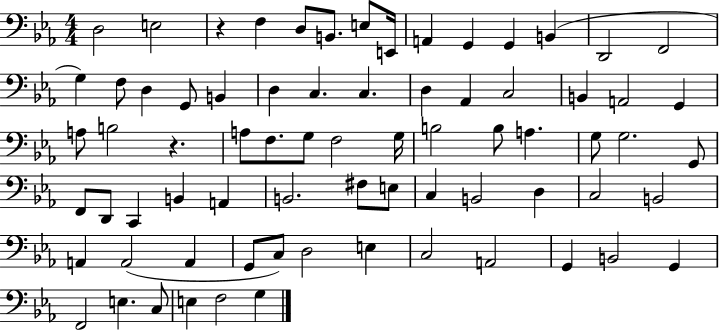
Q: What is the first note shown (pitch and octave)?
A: D3